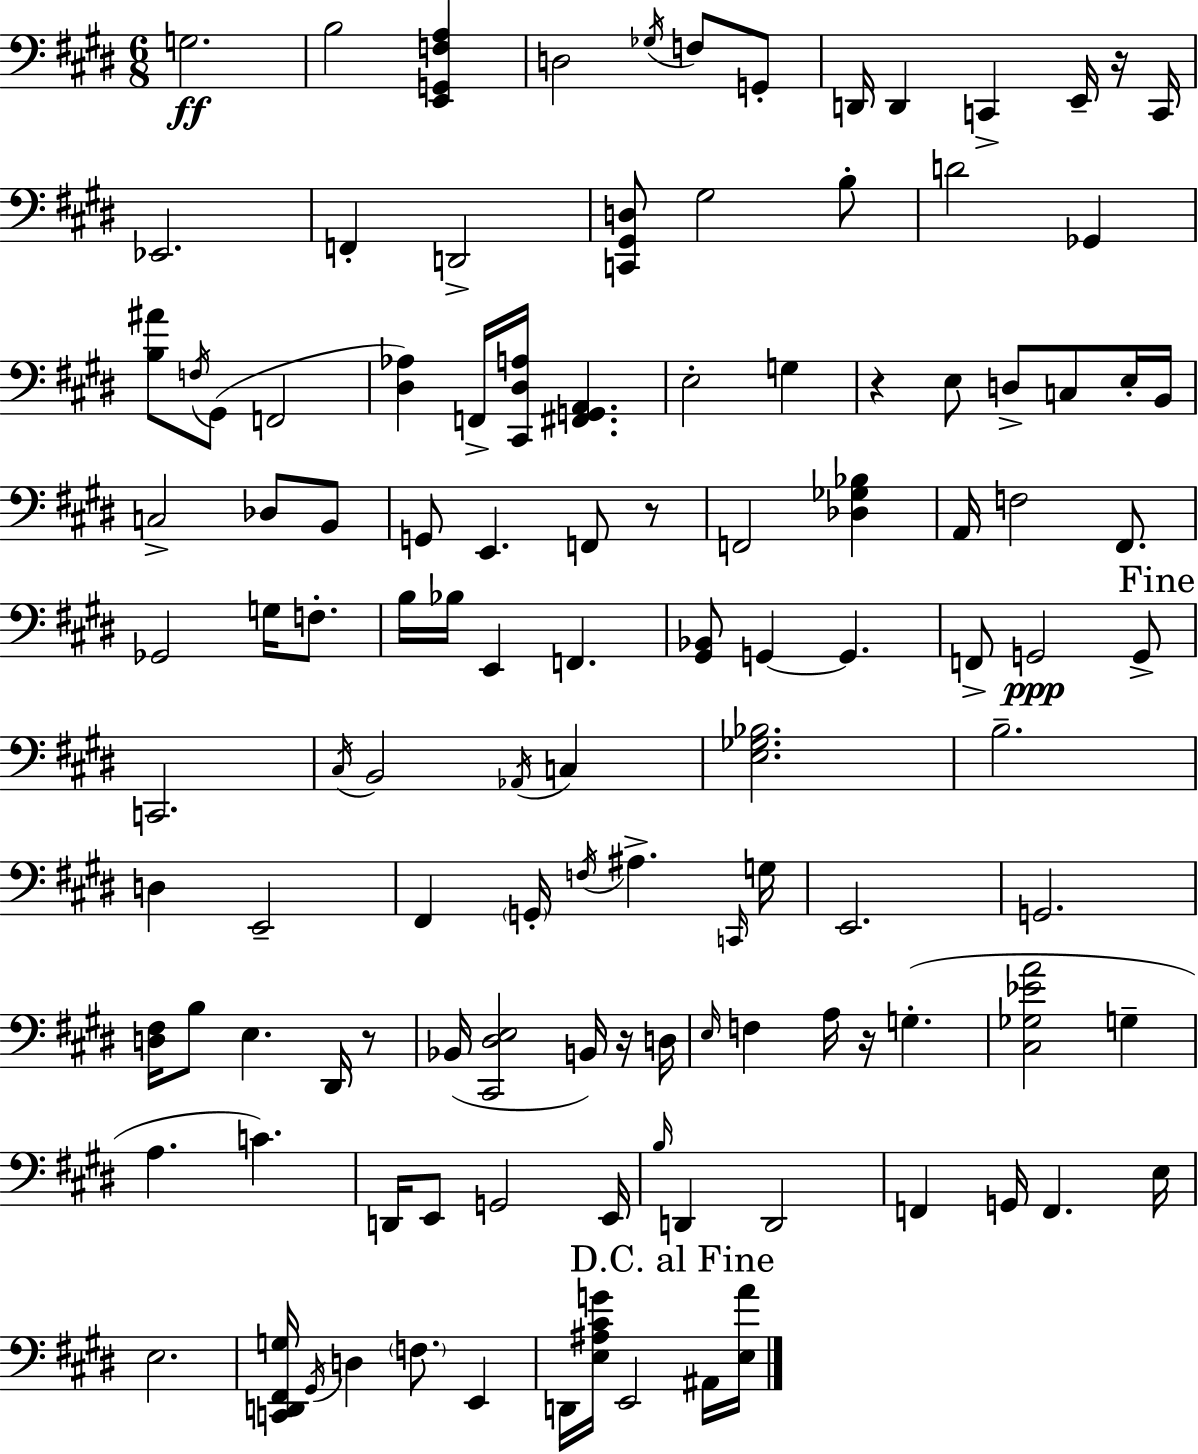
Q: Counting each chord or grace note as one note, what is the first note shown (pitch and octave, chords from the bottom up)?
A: G3